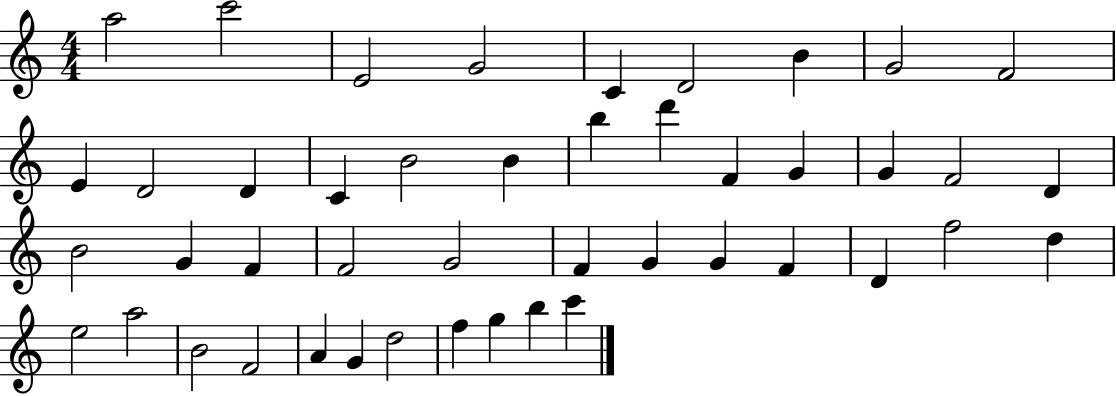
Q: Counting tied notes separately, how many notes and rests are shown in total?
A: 45